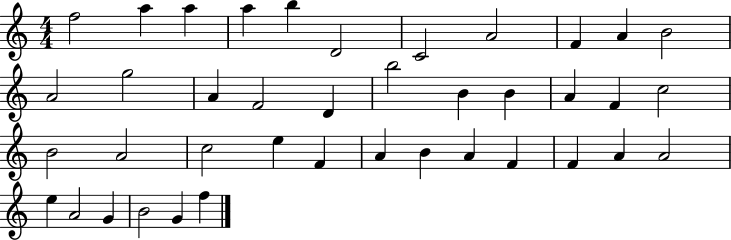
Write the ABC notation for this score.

X:1
T:
M:4/4
L:1/8
K:C
f4 a2 a2 | a2 b2 D4 | C4 A4 | F2 A2 B4 |
A4 g4 | A2 F4 D2 | b4 B2 B2 | A2 F2 c4 |
B4 A4 | c4 e2 F2 | A2 B2 A2 F2 | F2 A2 A4 |
e2 A4 G2 | B4 G2 f2 |]